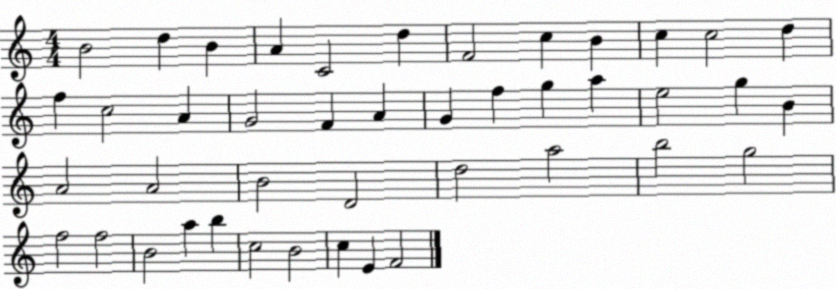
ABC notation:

X:1
T:
M:4/4
L:1/8
K:C
B4 d2 B2 | A2 C4 d2 | F4 c2 B2 | c2 c4 d2 |
f2 c4 A2 | G4 F2 A2 | G2 f2 g2 a2 | e4 g2 B2 |
A4 A4 | B4 D4 | d4 a4 | b4 g4 |
f4 f4 | B4 a2 b2 | c4 B4 | c2 E2 F4 |]